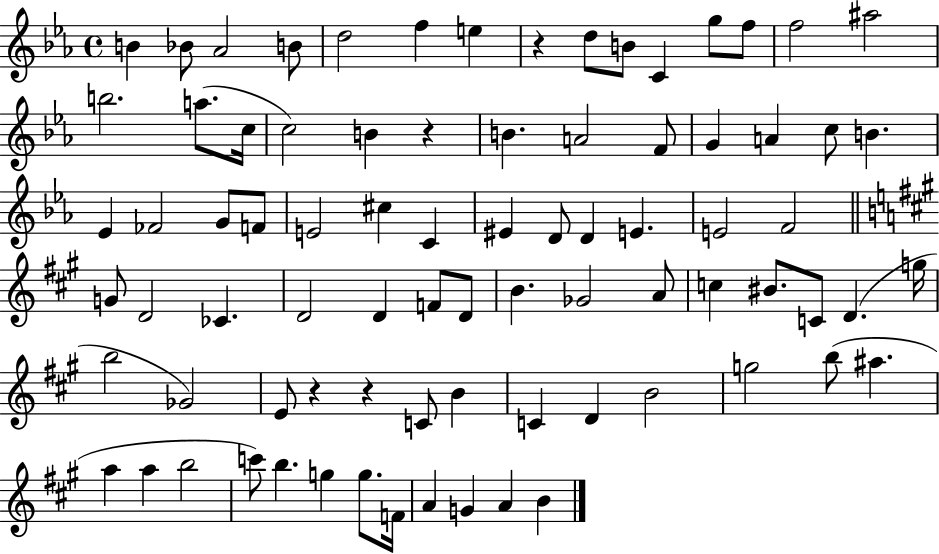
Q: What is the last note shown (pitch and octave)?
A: B4